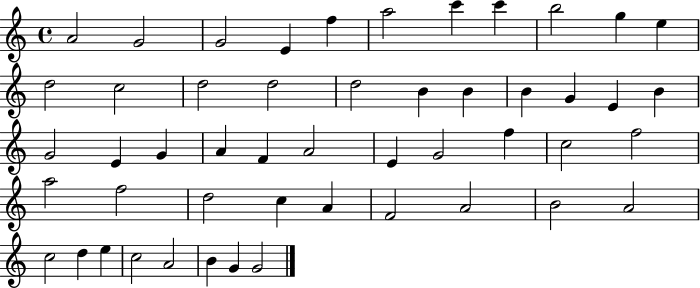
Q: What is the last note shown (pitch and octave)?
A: G4